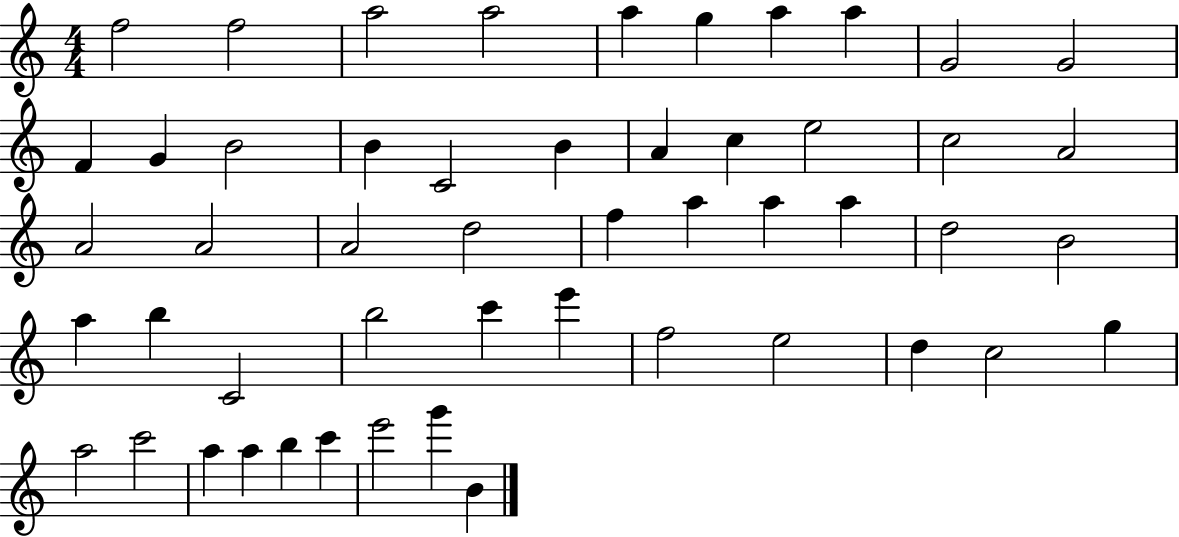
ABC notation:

X:1
T:
M:4/4
L:1/8
K:C
f4 f4 | a4 a4 | a2 g2 a2 a2 | G4 G4 |
F2 G2 B4 | B2 C4 B2 | A2 c2 e4 | c4 A4 |
A4 A4 | A4 d4 | f2 a2 a2 a2 | d4 B4 |
a2 b2 C4 | b4 c'2 e'2 | f4 e4 | d2 c4 g2 |
a4 c'4 | a2 a2 b2 c'2 | e'4 g'2 B2 |]